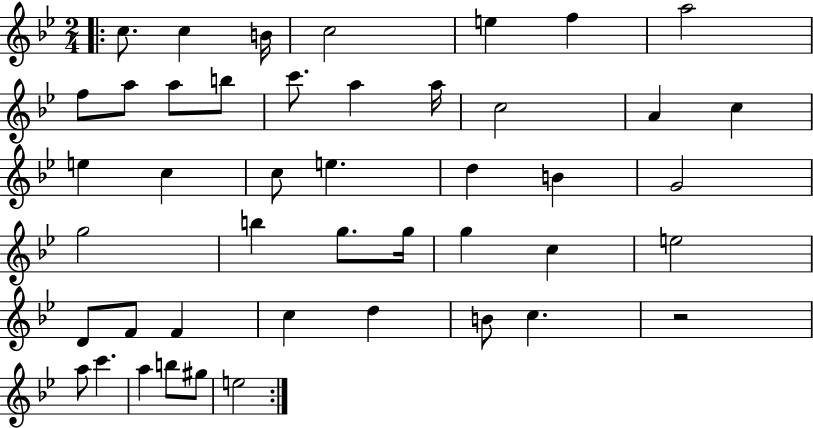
{
  \clef treble
  \numericTimeSignature
  \time 2/4
  \key bes \major
  \repeat volta 2 { \bar ".|:" c''8. c''4 b'16 | c''2 | e''4 f''4 | a''2 | \break f''8 a''8 a''8 b''8 | c'''8. a''4 a''16 | c''2 | a'4 c''4 | \break e''4 c''4 | c''8 e''4. | d''4 b'4 | g'2 | \break g''2 | b''4 g''8. g''16 | g''4 c''4 | e''2 | \break d'8 f'8 f'4 | c''4 d''4 | b'8 c''4. | r2 | \break a''8 c'''4. | a''4 b''8 gis''8 | e''2 | }
}